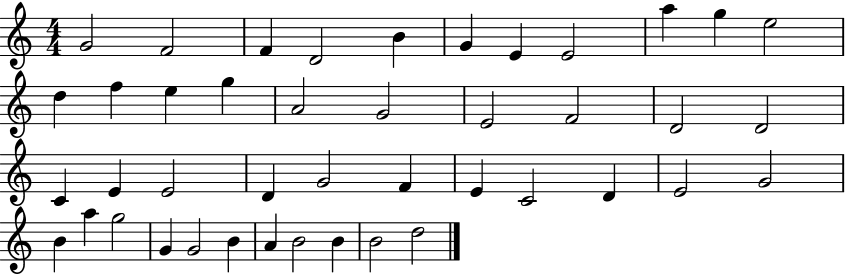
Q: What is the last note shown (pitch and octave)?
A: D5